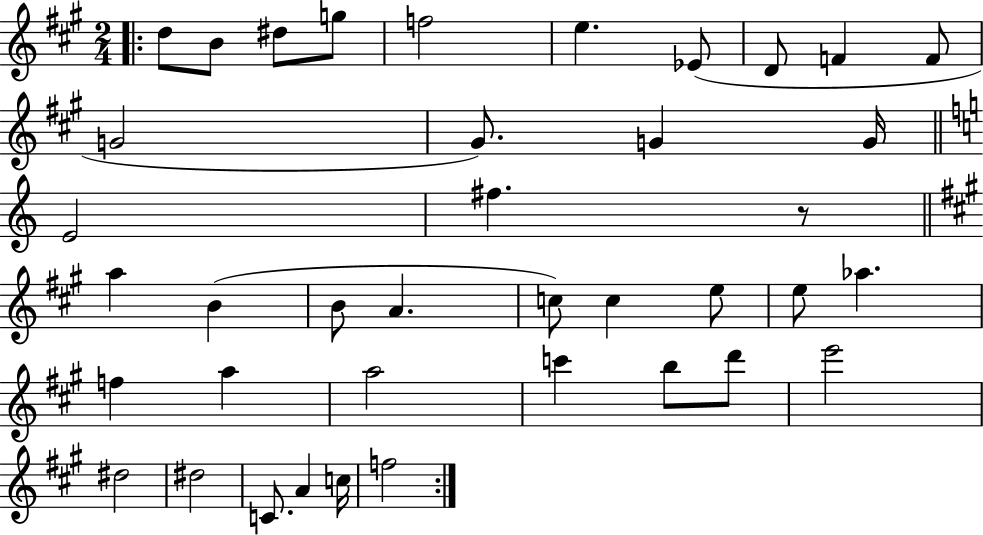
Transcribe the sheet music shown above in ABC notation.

X:1
T:
M:2/4
L:1/8
K:A
|: d B ^d =g | =f4 | e3 (_E | D =F2 =F |
=G4 | G3/2) =G2 =G/2 ||
K:C
E4 | ^f3 z ||
K:A
a2 (B2 | B A3 | =c) =c2 e | e _a3 |
=f2 a2 | a4 | =c'2 b d' | e'4 |
^d4 | ^d4 | =C3/2 A2 =c/2 | =f4 :|